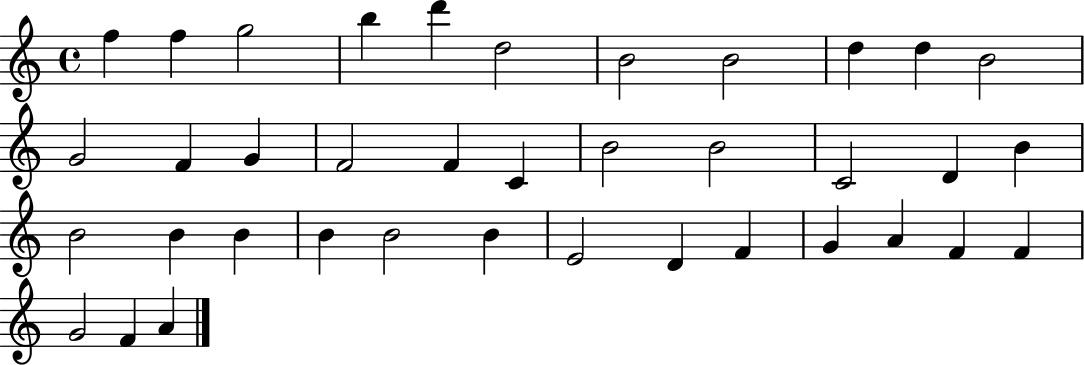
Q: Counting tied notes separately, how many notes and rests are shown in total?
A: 38